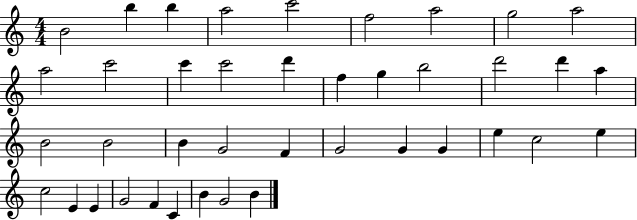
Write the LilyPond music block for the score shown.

{
  \clef treble
  \numericTimeSignature
  \time 4/4
  \key c \major
  b'2 b''4 b''4 | a''2 c'''2 | f''2 a''2 | g''2 a''2 | \break a''2 c'''2 | c'''4 c'''2 d'''4 | f''4 g''4 b''2 | d'''2 d'''4 a''4 | \break b'2 b'2 | b'4 g'2 f'4 | g'2 g'4 g'4 | e''4 c''2 e''4 | \break c''2 e'4 e'4 | g'2 f'4 c'4 | b'4 g'2 b'4 | \bar "|."
}